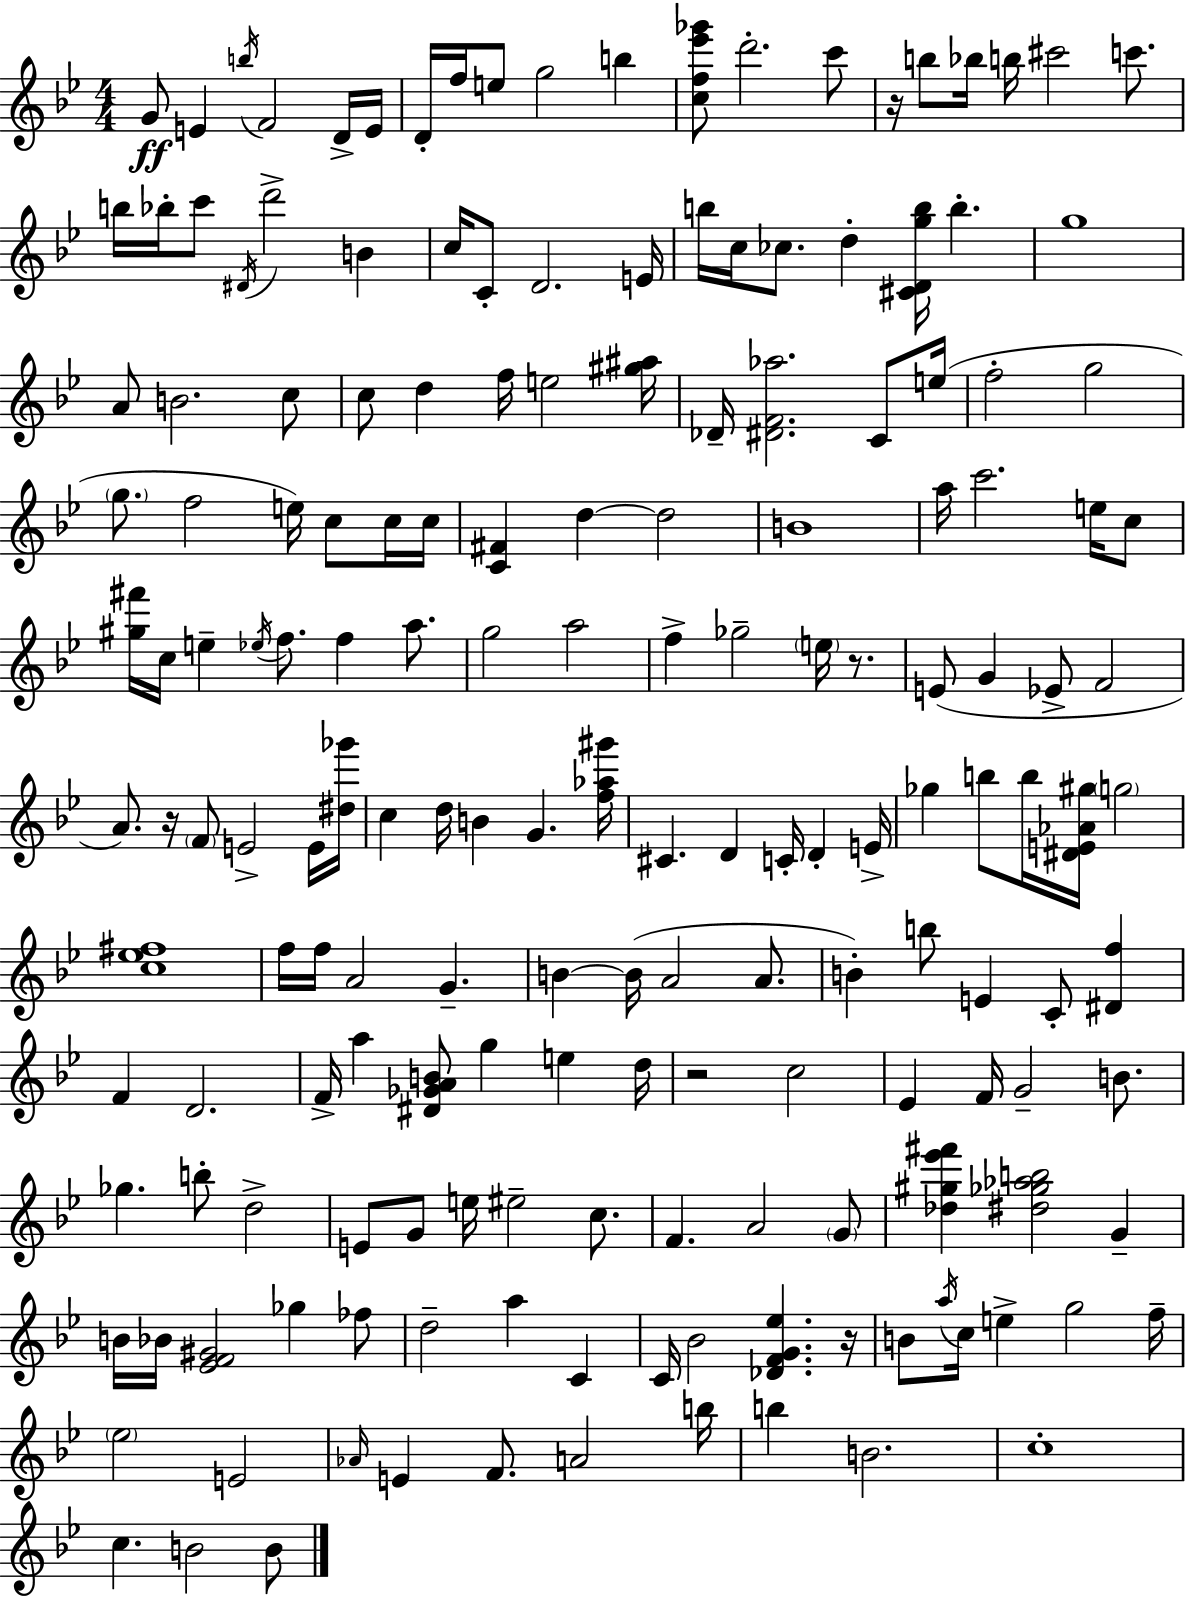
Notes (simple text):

G4/e E4/q {B5/s} F4/h D4/s E4/s D4/s F5/s E5/e G5/h B5/q [C5,F5,Eb6,Gb6]/e D6/h. C6/e R/s B5/e Bb5/s B5/s C#6/h C6/e. B5/s Bb5/s C6/e {D#4/s} D6/h B4/q C5/s C4/e D4/h. E4/s B5/s C5/s Cb5/e. D5/q [C#4,D4,G5,B5]/s B5/q. G5/w A4/e B4/h. C5/e C5/e D5/q F5/s E5/h [G#5,A#5]/s Db4/s [D#4,F4,Ab5]/h. C4/e E5/s F5/h G5/h G5/e. F5/h E5/s C5/e C5/s C5/s [C4,F#4]/q D5/q D5/h B4/w A5/s C6/h. E5/s C5/e [G#5,F#6]/s C5/s E5/q {Eb5/s} F5/e. F5/q A5/e. G5/h A5/h F5/q Gb5/h E5/s R/e. E4/e G4/q Eb4/e F4/h A4/e. R/s F4/e E4/h E4/s [D#5,Gb6]/s C5/q D5/s B4/q G4/q. [F5,Ab5,G#6]/s C#4/q. D4/q C4/s D4/q E4/s Gb5/q B5/e B5/s [D#4,E4,Ab4,G#5]/s G5/h [C5,Eb5,F#5]/w F5/s F5/s A4/h G4/q. B4/q B4/s A4/h A4/e. B4/q B5/e E4/q C4/e [D#4,F5]/q F4/q D4/h. F4/s A5/q [D#4,Gb4,A4,B4]/e G5/q E5/q D5/s R/h C5/h Eb4/q F4/s G4/h B4/e. Gb5/q. B5/e D5/h E4/e G4/e E5/s E#5/h C5/e. F4/q. A4/h G4/e [Db5,G#5,Eb6,F#6]/q [D#5,Gb5,Ab5,B5]/h G4/q B4/s Bb4/s [Eb4,F4,G#4]/h Gb5/q Fb5/e D5/h A5/q C4/q C4/s Bb4/h [Db4,F4,G4,Eb5]/q. R/s B4/e {A5/s} C5/s E5/q G5/h F5/s Eb5/h E4/h {Ab4/s} E4/q F4/e. A4/h B5/s B5/q B4/h. C5/w C5/q. B4/h B4/e